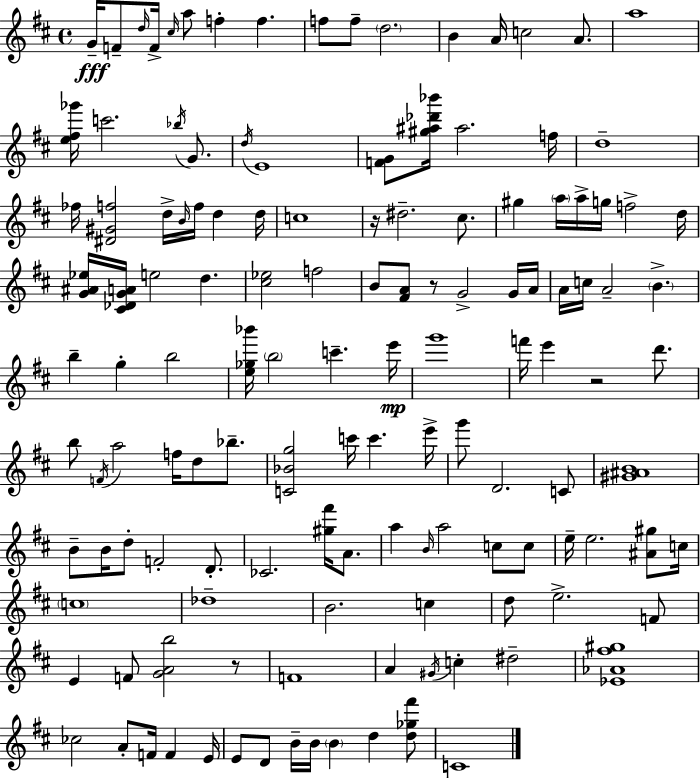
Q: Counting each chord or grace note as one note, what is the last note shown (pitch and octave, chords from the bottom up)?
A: C4